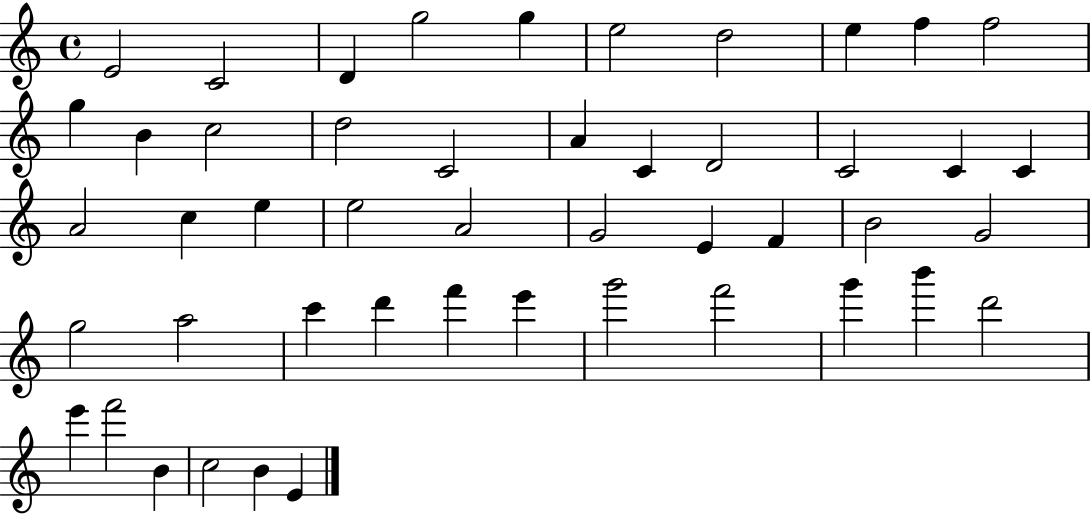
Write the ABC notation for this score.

X:1
T:
M:C
L:1/8
K:C
E4 C4 | D2 g4 g2 | e4 d4 | e2 f2 f4 |
g2 B2 c4 | d4 C4 | A2 C2 D4 | C4 C2 C2 |
A4 c2 e2 | e4 A4 | G4 E2 F2 | B4 G4 |
g4 a4 | c'2 d'2 f'2 e'2 | g'4 f'4 | g'2 b'2 d'4 |
e'2 f'4 B2 | c4 B2 E2 |]